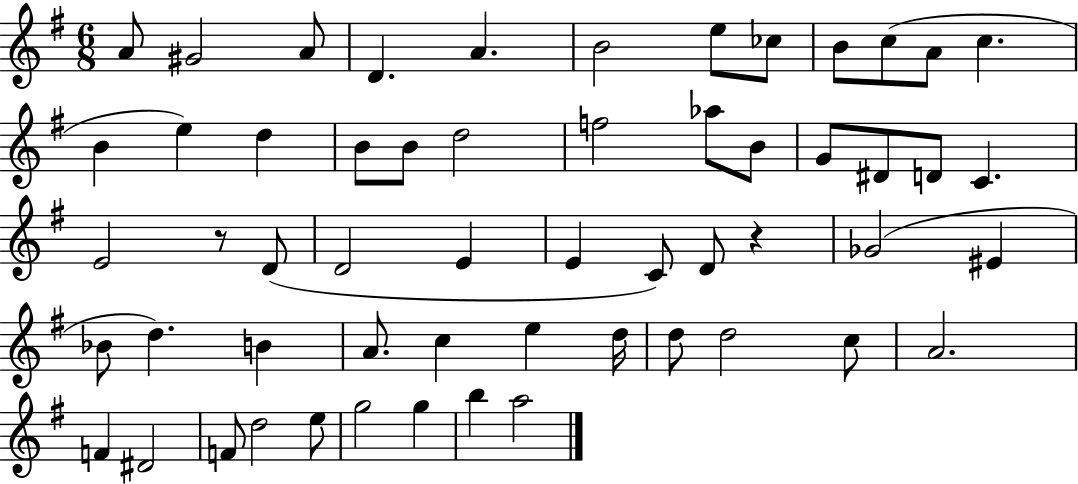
{
  \clef treble
  \numericTimeSignature
  \time 6/8
  \key g \major
  a'8 gis'2 a'8 | d'4. a'4. | b'2 e''8 ces''8 | b'8 c''8( a'8 c''4. | \break b'4 e''4) d''4 | b'8 b'8 d''2 | f''2 aes''8 b'8 | g'8 dis'8 d'8 c'4. | \break e'2 r8 d'8( | d'2 e'4 | e'4 c'8) d'8 r4 | ges'2( eis'4 | \break bes'8 d''4.) b'4 | a'8. c''4 e''4 d''16 | d''8 d''2 c''8 | a'2. | \break f'4 dis'2 | f'8 d''2 e''8 | g''2 g''4 | b''4 a''2 | \break \bar "|."
}